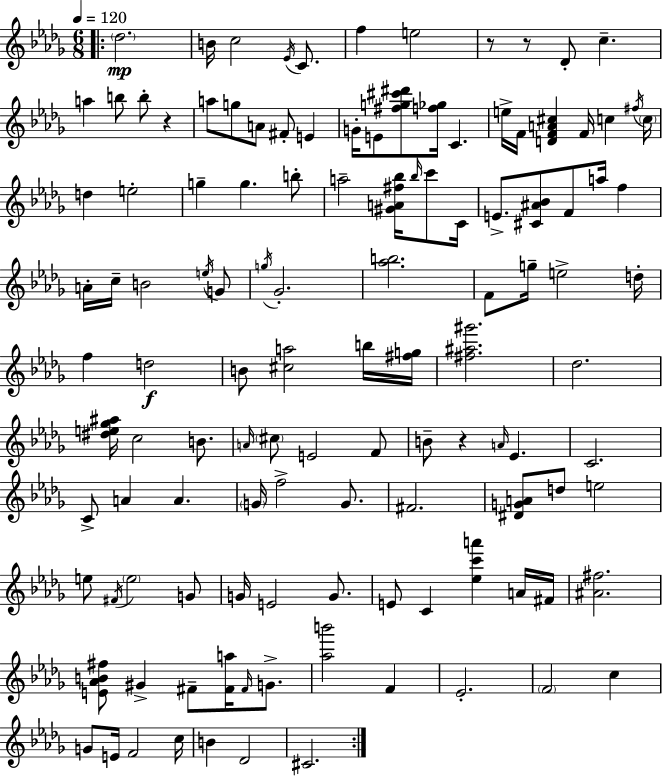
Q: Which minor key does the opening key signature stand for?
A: Bb minor